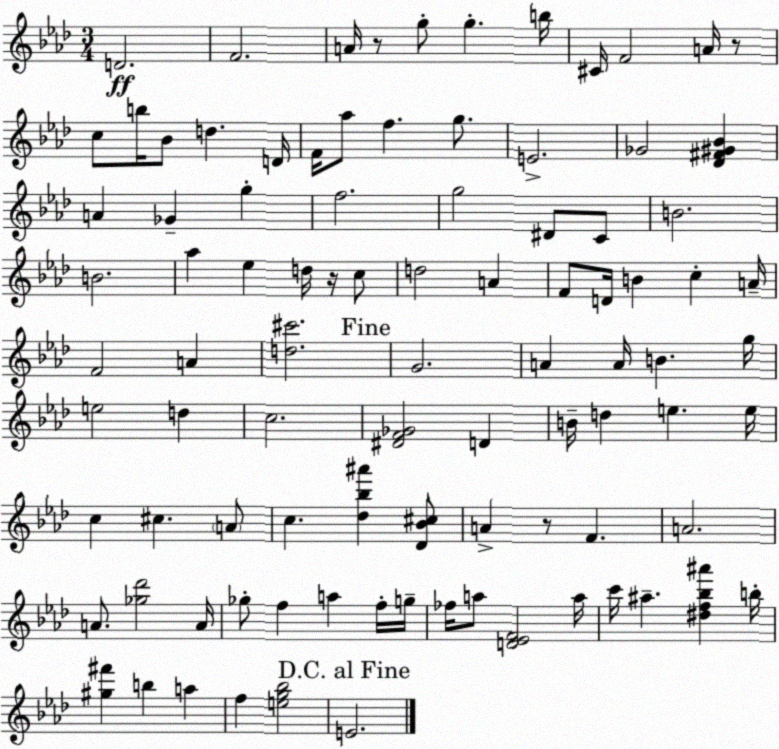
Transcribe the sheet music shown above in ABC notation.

X:1
T:
M:3/4
L:1/8
K:Fm
!ff!=D6 | F6 | =A/2 z .g .g3 =b/2 | ^C/2 F4 =A/2 z |
c =b/2 _B =d3 =D/2 | F/2 a f3 g3/2 | !accent!=E6 | _G4 [D^F^GB]2 |
=A2 !tenuto!_G2 .=g2 | f6 | g4 ^D C | =B6 |
=B6 | a2 e2 =d/2 z/2 c | =d4 =A2 | F =D/2 =B2 .c2 !tenuto!=A/2 |
F4 =A2 | [=d^c']6 "^Fine"| G6 | =A2 =A/2 =B3 g/2 |
=e4 =d2 | c6 | [^DF_G]4 =D2 | !tenuto!=B/2 =d2 =e3 =e/2 |
c2 ^c3 =A | c3 [db^a']2 [DB^c] | !accent!=A2 z F3 | =A6 |
=A3/2 [_gd']4 =A/2 | ._g f2 =a2 .f/2 !tenuto!=g/2 | _f/2 =a [=DE=F]4 =a/2 | c'/2 !tenuto!^a3 [^dfb^a']2 .=b/2 |
[^g^f']2 =b2 =a2 | f2 [=egb]4 | =E6 "^D.C. al Fine"|]